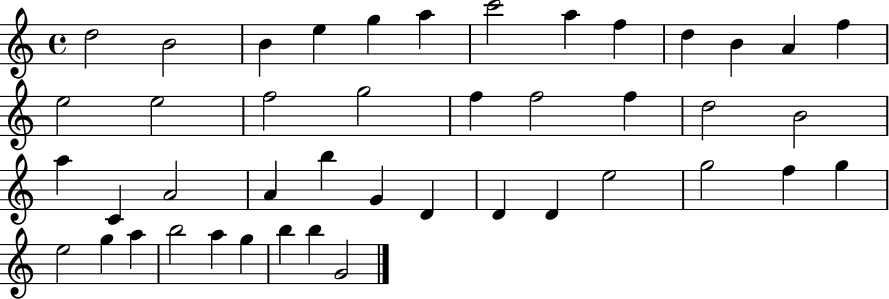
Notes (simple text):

D5/h B4/h B4/q E5/q G5/q A5/q C6/h A5/q F5/q D5/q B4/q A4/q F5/q E5/h E5/h F5/h G5/h F5/q F5/h F5/q D5/h B4/h A5/q C4/q A4/h A4/q B5/q G4/q D4/q D4/q D4/q E5/h G5/h F5/q G5/q E5/h G5/q A5/q B5/h A5/q G5/q B5/q B5/q G4/h